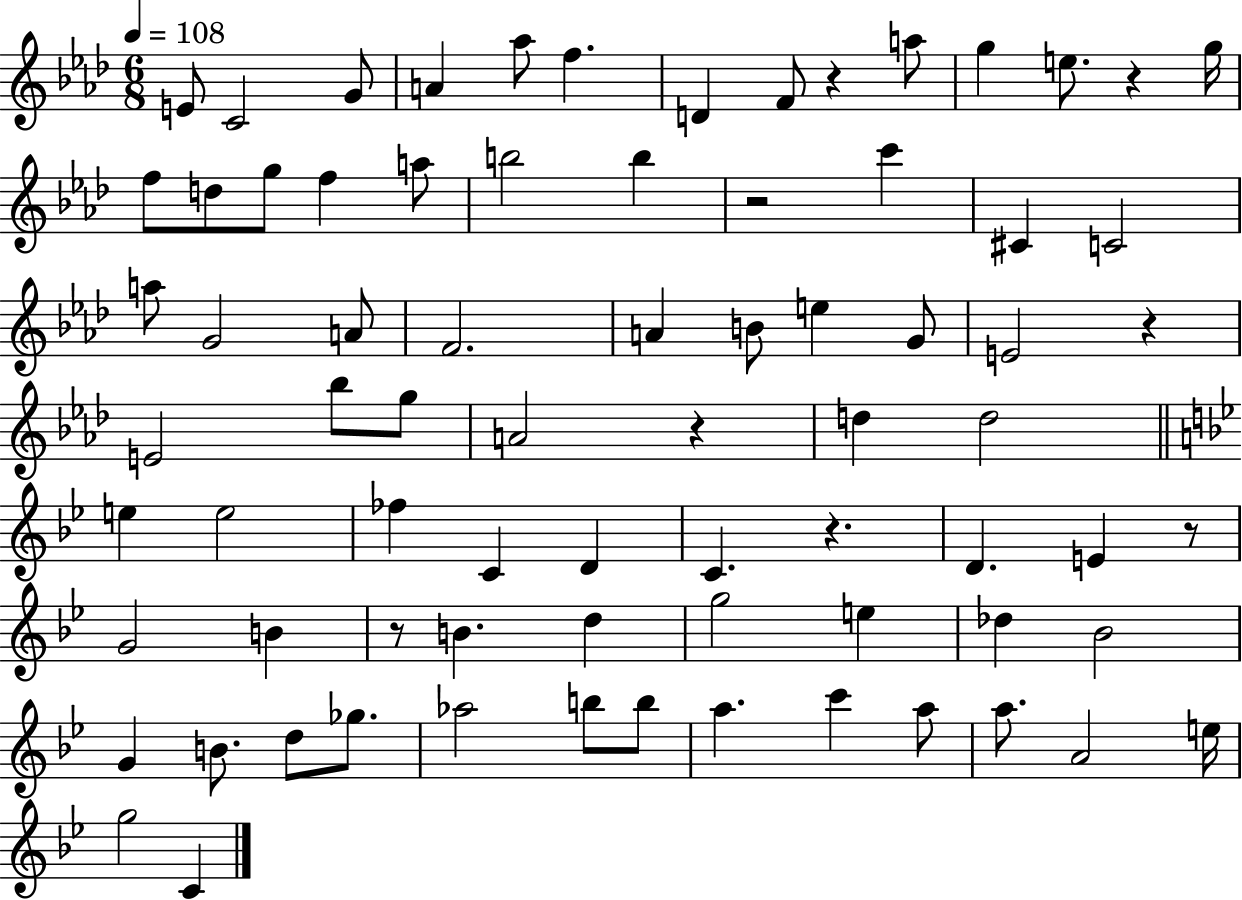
{
  \clef treble
  \numericTimeSignature
  \time 6/8
  \key aes \major
  \tempo 4 = 108
  e'8 c'2 g'8 | a'4 aes''8 f''4. | d'4 f'8 r4 a''8 | g''4 e''8. r4 g''16 | \break f''8 d''8 g''8 f''4 a''8 | b''2 b''4 | r2 c'''4 | cis'4 c'2 | \break a''8 g'2 a'8 | f'2. | a'4 b'8 e''4 g'8 | e'2 r4 | \break e'2 bes''8 g''8 | a'2 r4 | d''4 d''2 | \bar "||" \break \key bes \major e''4 e''2 | fes''4 c'4 d'4 | c'4. r4. | d'4. e'4 r8 | \break g'2 b'4 | r8 b'4. d''4 | g''2 e''4 | des''4 bes'2 | \break g'4 b'8. d''8 ges''8. | aes''2 b''8 b''8 | a''4. c'''4 a''8 | a''8. a'2 e''16 | \break g''2 c'4 | \bar "|."
}